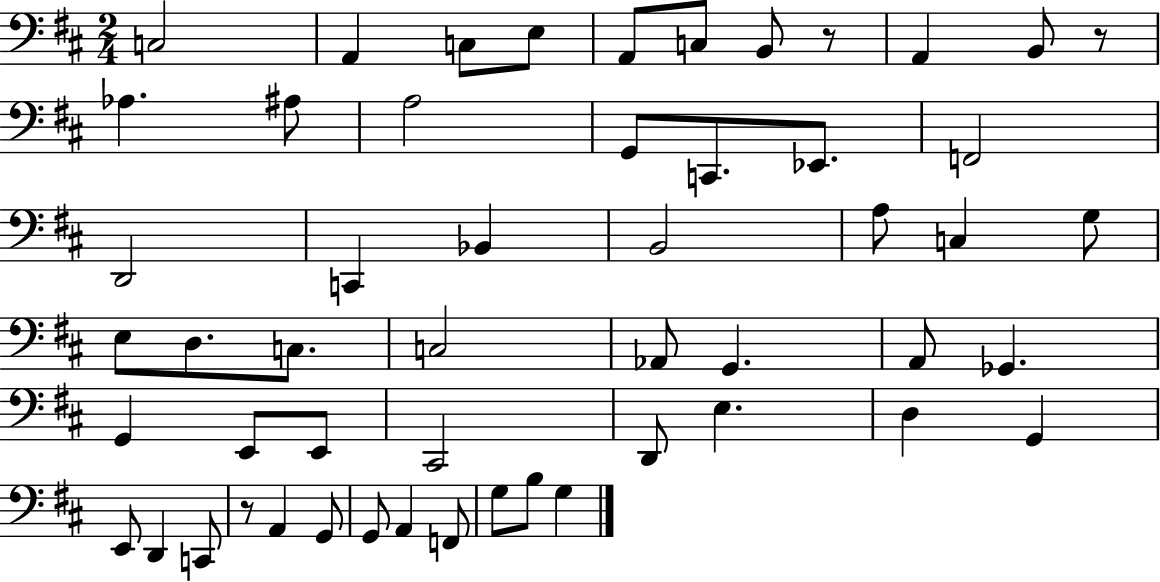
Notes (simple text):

C3/h A2/q C3/e E3/e A2/e C3/e B2/e R/e A2/q B2/e R/e Ab3/q. A#3/e A3/h G2/e C2/e. Eb2/e. F2/h D2/h C2/q Bb2/q B2/h A3/e C3/q G3/e E3/e D3/e. C3/e. C3/h Ab2/e G2/q. A2/e Gb2/q. G2/q E2/e E2/e C#2/h D2/e E3/q. D3/q G2/q E2/e D2/q C2/e R/e A2/q G2/e G2/e A2/q F2/e G3/e B3/e G3/q